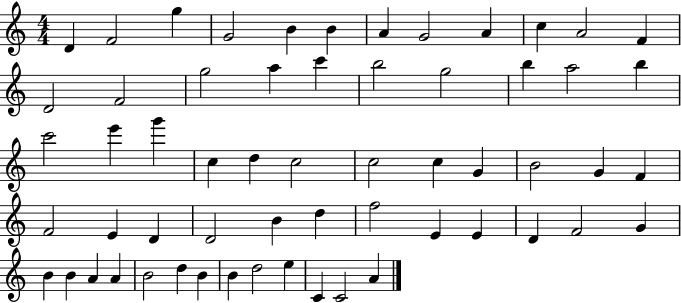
D4/q F4/h G5/q G4/h B4/q B4/q A4/q G4/h A4/q C5/q A4/h F4/q D4/h F4/h G5/h A5/q C6/q B5/h G5/h B5/q A5/h B5/q C6/h E6/q G6/q C5/q D5/q C5/h C5/h C5/q G4/q B4/h G4/q F4/q F4/h E4/q D4/q D4/h B4/q D5/q F5/h E4/q E4/q D4/q F4/h G4/q B4/q B4/q A4/q A4/q B4/h D5/q B4/q B4/q D5/h E5/q C4/q C4/h A4/q